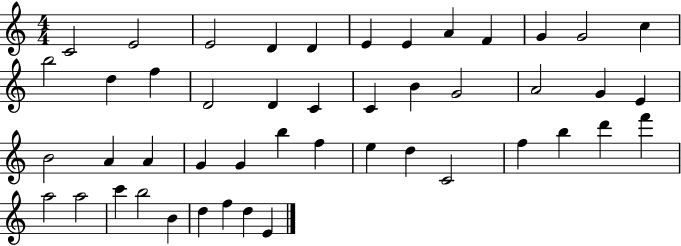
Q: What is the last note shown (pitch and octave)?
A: E4